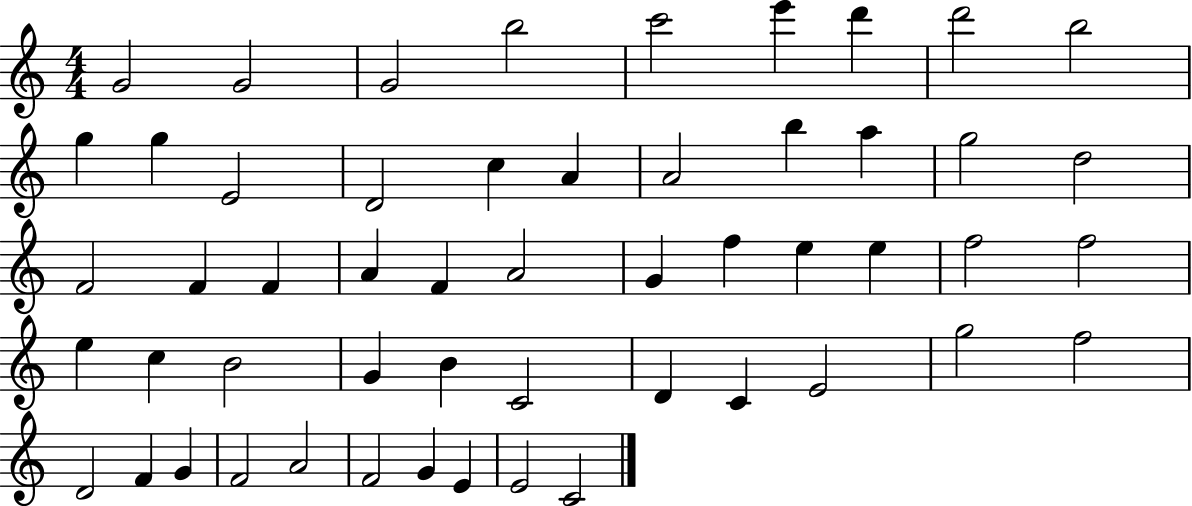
{
  \clef treble
  \numericTimeSignature
  \time 4/4
  \key c \major
  g'2 g'2 | g'2 b''2 | c'''2 e'''4 d'''4 | d'''2 b''2 | \break g''4 g''4 e'2 | d'2 c''4 a'4 | a'2 b''4 a''4 | g''2 d''2 | \break f'2 f'4 f'4 | a'4 f'4 a'2 | g'4 f''4 e''4 e''4 | f''2 f''2 | \break e''4 c''4 b'2 | g'4 b'4 c'2 | d'4 c'4 e'2 | g''2 f''2 | \break d'2 f'4 g'4 | f'2 a'2 | f'2 g'4 e'4 | e'2 c'2 | \break \bar "|."
}